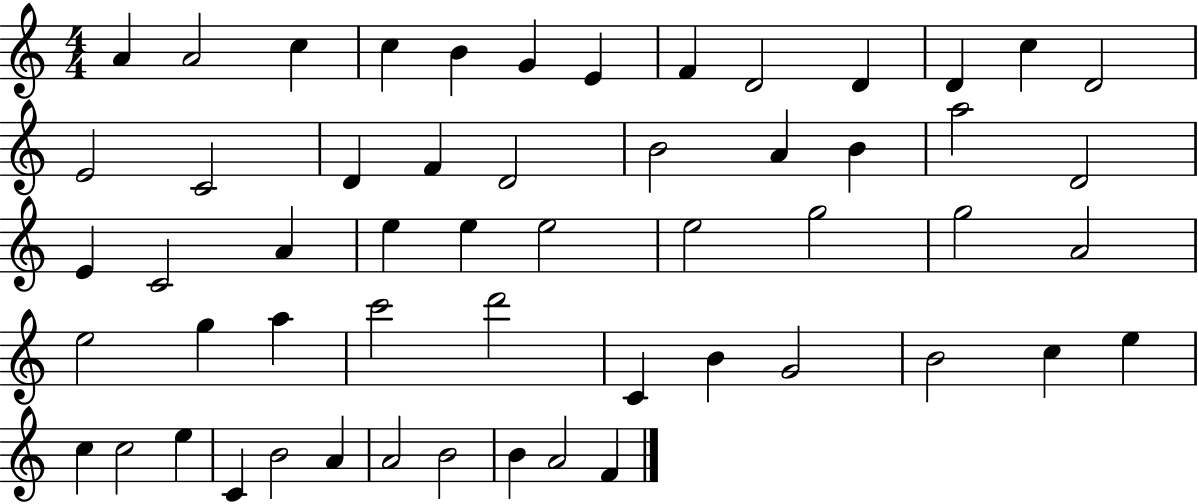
{
  \clef treble
  \numericTimeSignature
  \time 4/4
  \key c \major
  a'4 a'2 c''4 | c''4 b'4 g'4 e'4 | f'4 d'2 d'4 | d'4 c''4 d'2 | \break e'2 c'2 | d'4 f'4 d'2 | b'2 a'4 b'4 | a''2 d'2 | \break e'4 c'2 a'4 | e''4 e''4 e''2 | e''2 g''2 | g''2 a'2 | \break e''2 g''4 a''4 | c'''2 d'''2 | c'4 b'4 g'2 | b'2 c''4 e''4 | \break c''4 c''2 e''4 | c'4 b'2 a'4 | a'2 b'2 | b'4 a'2 f'4 | \break \bar "|."
}